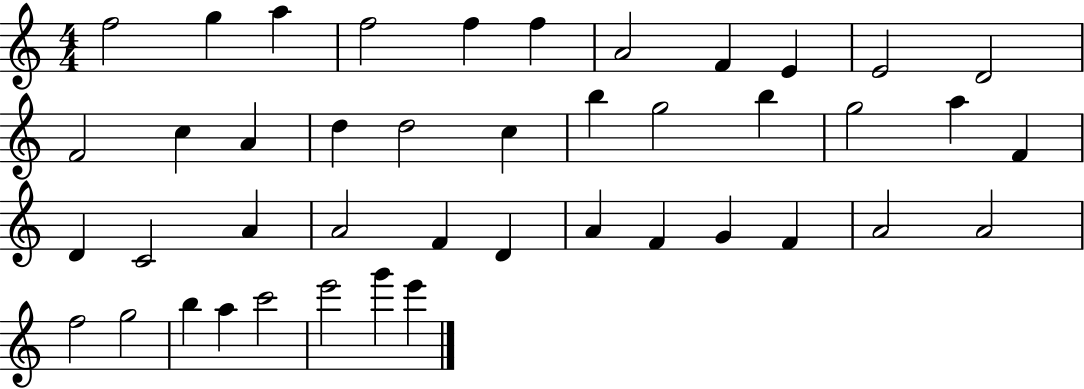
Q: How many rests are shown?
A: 0